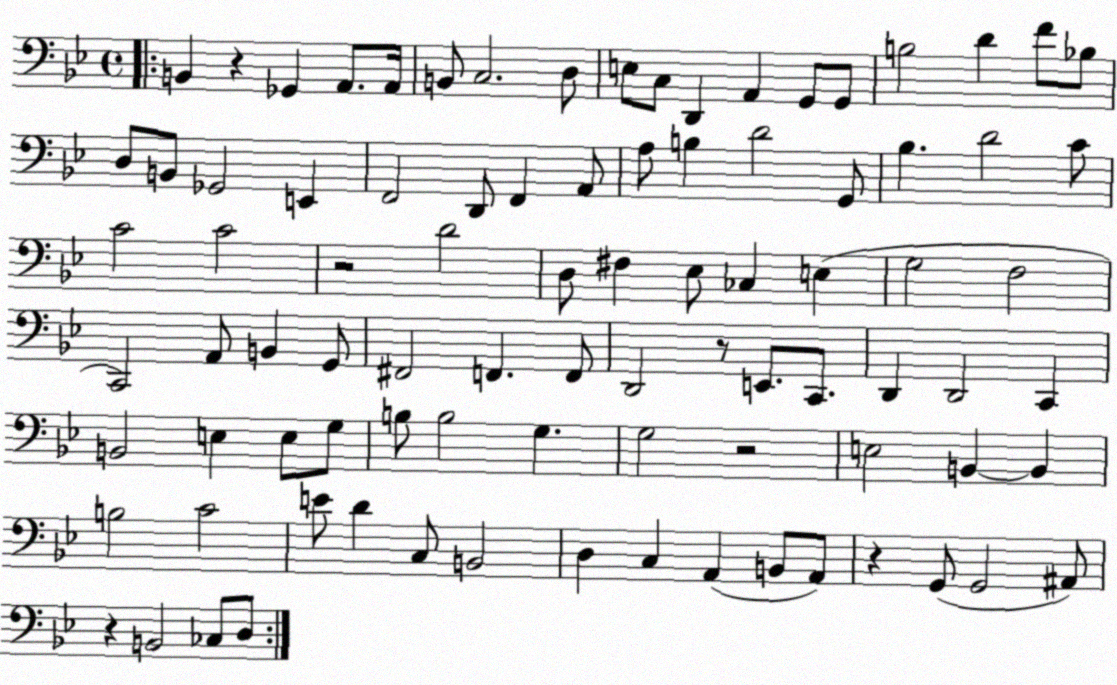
X:1
T:
M:C
L:1/8
K:Bb clef=bass
|: =B,,2 z2 _G,,2 A,,3/2 A,,/2 | =B,, C,6 D, | =E, C, D,,2 A,,2 G,, G,, | =B,4 D2 F _B, |
D, =B,, _G,,4 =E,,2 | F,,4 D,, F,,2 A,, | A, =B,2 D4 G,, | B,3 D4 C |
C4 C4 | z4 D4 | D, ^F,2 E, _C,2 (=E,2 | G,4 F,4 |
C,,4) A,, =B,,2 G,, | ^F,,4 =F,,3 =F,, | D,,4 z =E,,3/2 C,,3/2 | D,,2 D,,4 C,,2 |
=B,,4 =E,2 =E, G, | =B, =B,4 G,3 | G,4 z4 | =E,4 =B,,2- =B,,2 |
=B,4 C4 | =E D2 C, =B,,4 | D,2 C,2 (A,,2 =B,, A,,) | z2 (G,, G,,4 ^A,,) |
z2 =B,,4 _C, D, :|